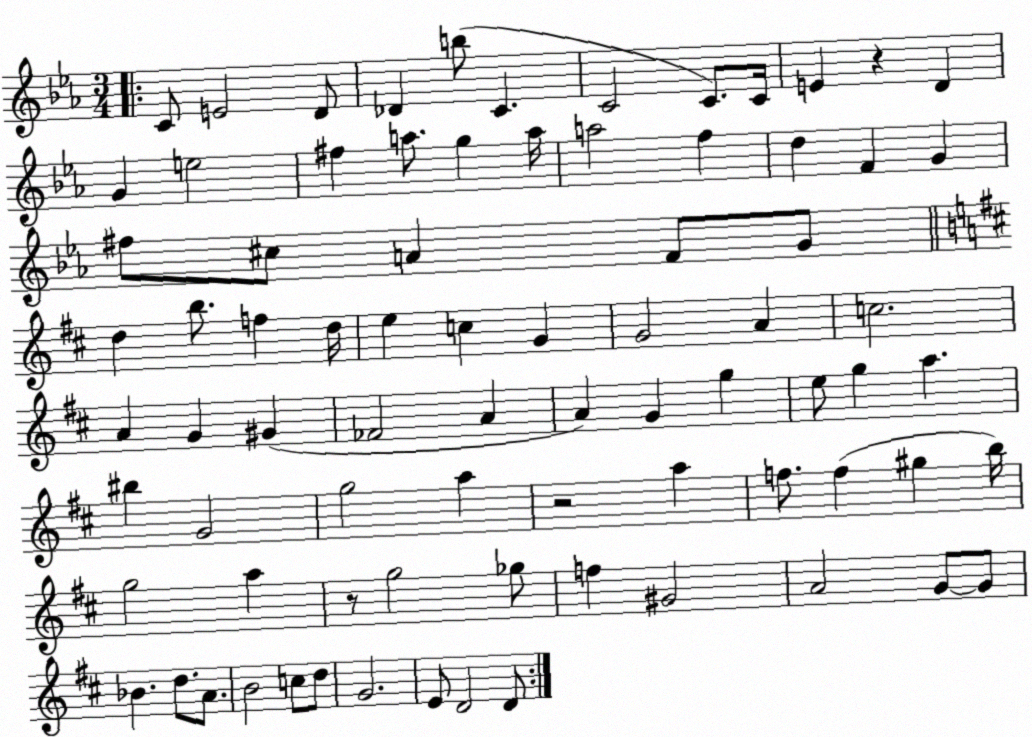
X:1
T:
M:3/4
L:1/8
K:Eb
|: C =E4 D | _D2 (=b C3 | C4 C3/2) C/2 | =E2 z2 D2 |
G2 =e4 | ^f2 =a3/2 g2 =a/2 | =a4 f2 | d2 F2 G2 |
^f ^c =A2 =F G ||
K:D
d2 b3/2 =f2 d/2 | e2 =c2 G2 | G4 A2 | =c6 |
A2 G2 (^G2 | _F4 A2 | A2) G2 g2 | e g2 a3 |
^b2 G4 | g4 a2 | z4 a2 | =f3/2 (=f2 ^g2 b/2) |
g4 a2 | z g4 _g | =f2 ^G4 | A4 G- G |
_B3 d3/2 A3/2 | B4 =c d | G6 | E D4 D :|